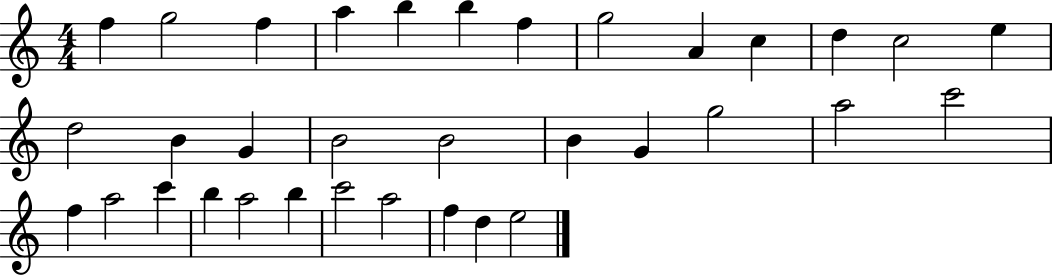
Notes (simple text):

F5/q G5/h F5/q A5/q B5/q B5/q F5/q G5/h A4/q C5/q D5/q C5/h E5/q D5/h B4/q G4/q B4/h B4/h B4/q G4/q G5/h A5/h C6/h F5/q A5/h C6/q B5/q A5/h B5/q C6/h A5/h F5/q D5/q E5/h